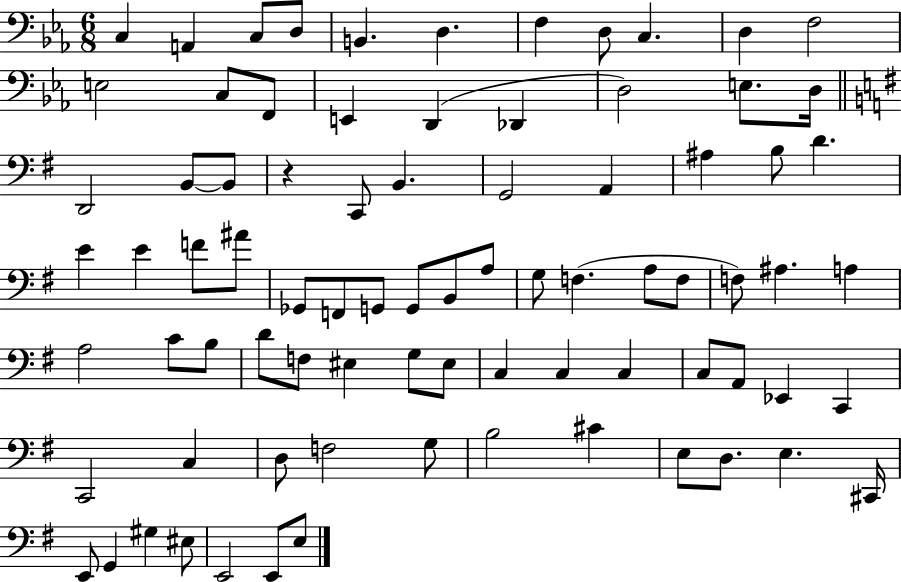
C3/q A2/q C3/e D3/e B2/q. D3/q. F3/q D3/e C3/q. D3/q F3/h E3/h C3/e F2/e E2/q D2/q Db2/q D3/h E3/e. D3/s D2/h B2/e B2/e R/q C2/e B2/q. G2/h A2/q A#3/q B3/e D4/q. E4/q E4/q F4/e A#4/e Gb2/e F2/e G2/e G2/e B2/e A3/e G3/e F3/q. A3/e F3/e F3/e A#3/q. A3/q A3/h C4/e B3/e D4/e F3/e E#3/q G3/e E#3/e C3/q C3/q C3/q C3/e A2/e Eb2/q C2/q C2/h C3/q D3/e F3/h G3/e B3/h C#4/q E3/e D3/e. E3/q. C#2/s E2/e G2/q G#3/q E#3/e E2/h E2/e E3/e